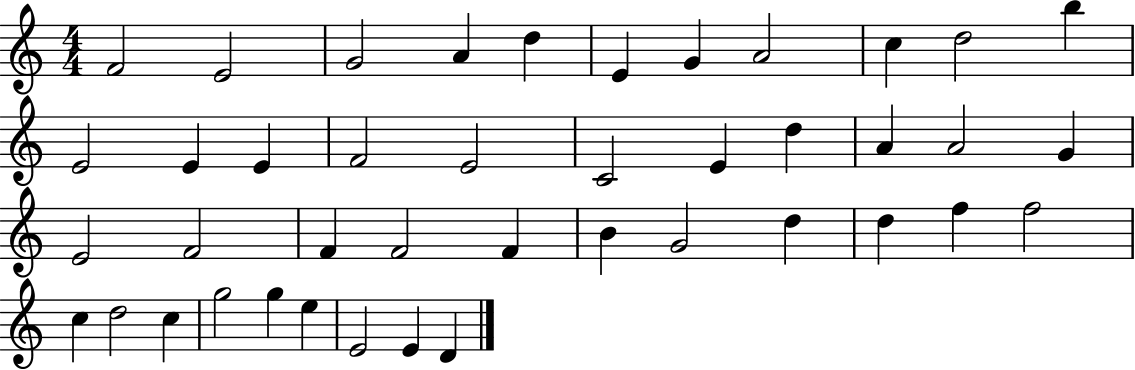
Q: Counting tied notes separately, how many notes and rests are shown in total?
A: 42